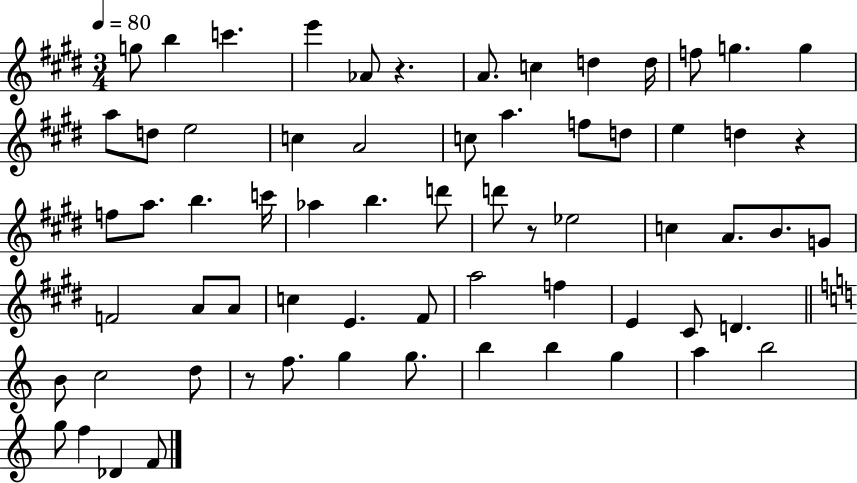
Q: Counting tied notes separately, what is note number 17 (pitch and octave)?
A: A4